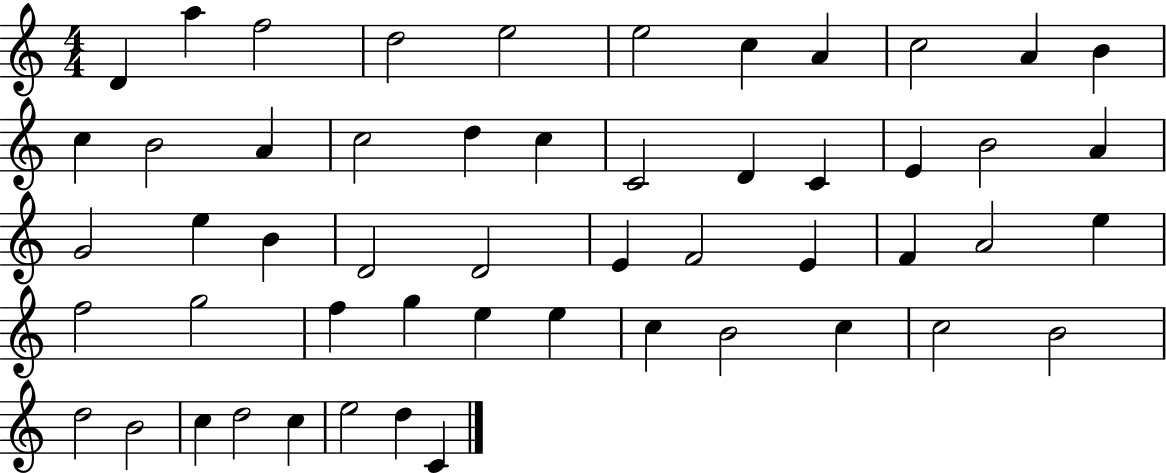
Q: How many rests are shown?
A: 0